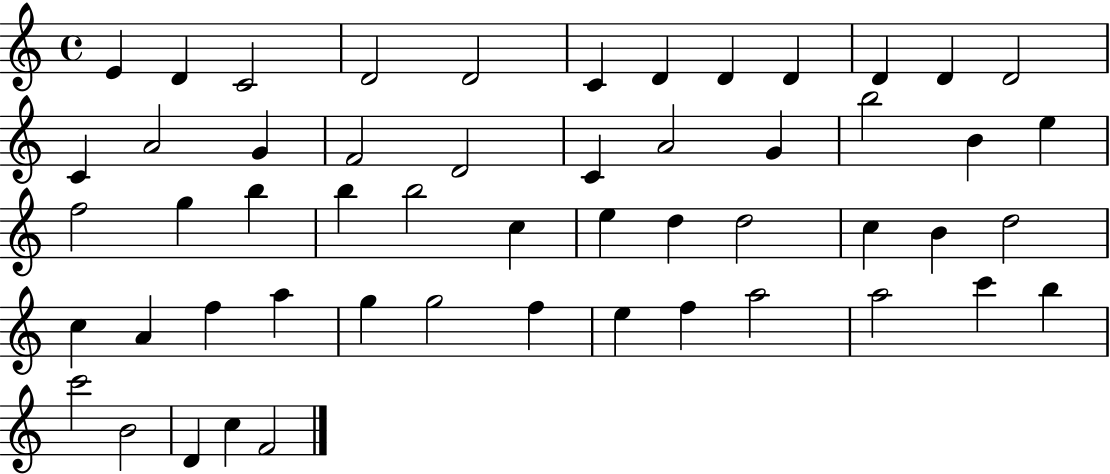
E4/q D4/q C4/h D4/h D4/h C4/q D4/q D4/q D4/q D4/q D4/q D4/h C4/q A4/h G4/q F4/h D4/h C4/q A4/h G4/q B5/h B4/q E5/q F5/h G5/q B5/q B5/q B5/h C5/q E5/q D5/q D5/h C5/q B4/q D5/h C5/q A4/q F5/q A5/q G5/q G5/h F5/q E5/q F5/q A5/h A5/h C6/q B5/q C6/h B4/h D4/q C5/q F4/h